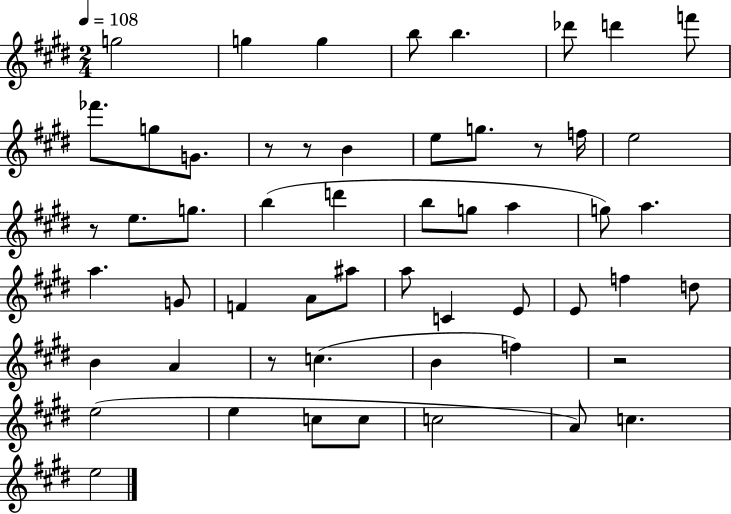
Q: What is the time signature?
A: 2/4